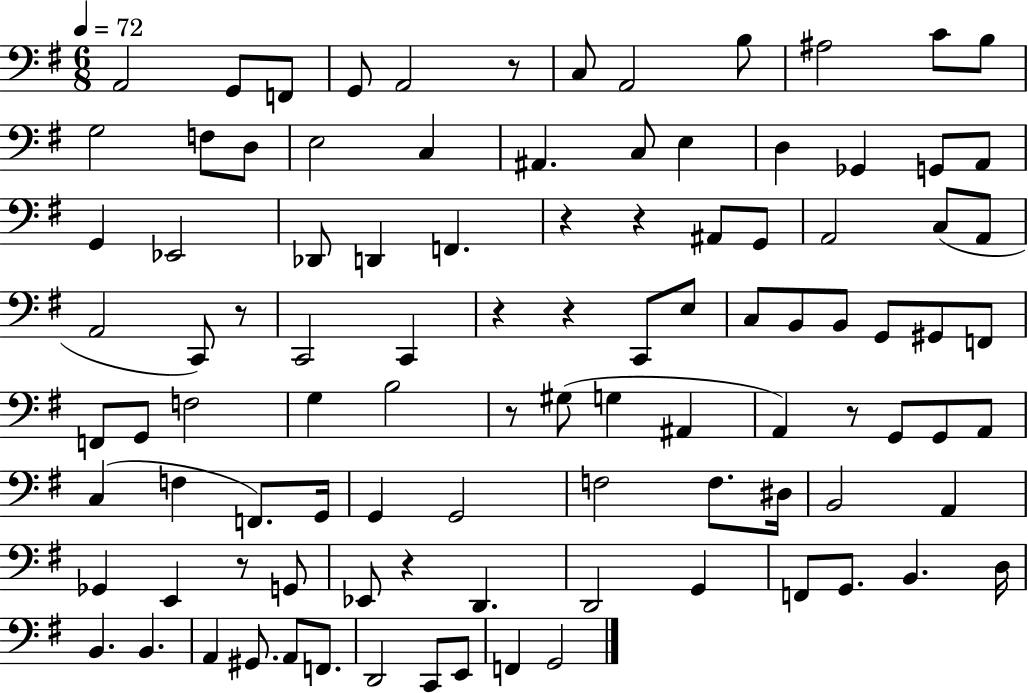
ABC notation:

X:1
T:
M:6/8
L:1/8
Q:1/4=72
K:G clef=bass
A,,4 G,, =F,, | G,, A,,4 z | C, A,,4 B, | ^A,4 C B, |
G,4 =F, D, | E,4 C,2 | ^A,,3 C, E,2 | D,2 _G,,2 =G,, A,, |
G,,2 _E,,4 | _D,, =D,,2 =F,,3 | z2 z2 ^A,, G,, | A,,4 (C, A,, |
A,,4 C,,) z | C,,4 C,,2 | z2 z2 C,, E, | C, B,, B,, G,, ^G,, =F,, |
=F,, G,, =F,4 | G,2 B,4 | z (^G, =G,2 ^A,,2 | A,,2) z G,, G,, A,, |
(C,2 =F,2 =F,,3/2) G,,/2 | G,,2 G,,4 | =F,4 =F,3/2 ^D,/2 | B,,4 A,,2 |
_G,,2 E,,2 z =G,, | _E,, z2 D,,3 | D,,4 G,,2 | =F,, G,,3/2 B,,3 D,/2 |
B,,3 B,,3 | A,,2 ^G,,3/2 A,, =F,,3/2 | D,,4 C,, E,, | =F,,2 G,,4 |]